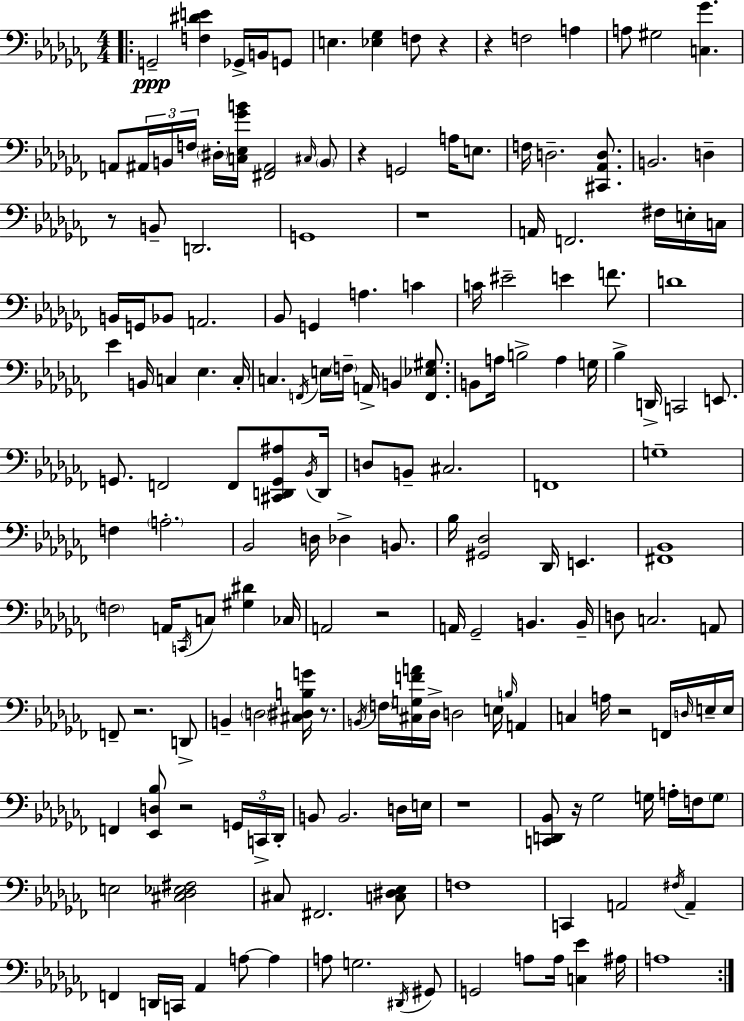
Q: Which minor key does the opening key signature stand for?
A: Ab minor